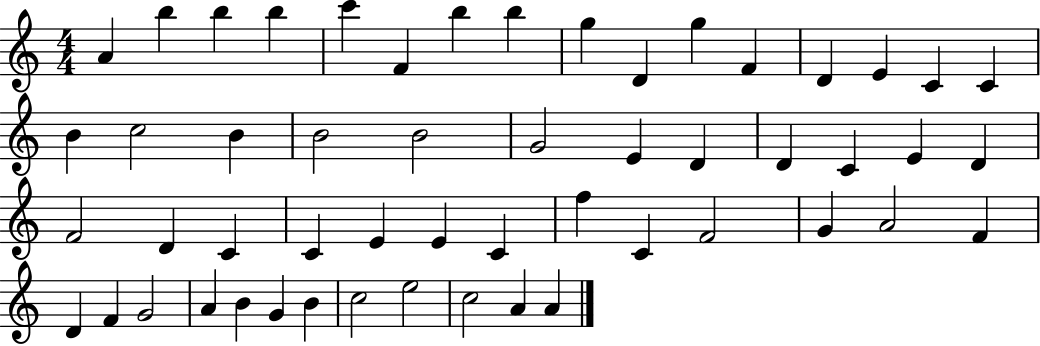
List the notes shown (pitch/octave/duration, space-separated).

A4/q B5/q B5/q B5/q C6/q F4/q B5/q B5/q G5/q D4/q G5/q F4/q D4/q E4/q C4/q C4/q B4/q C5/h B4/q B4/h B4/h G4/h E4/q D4/q D4/q C4/q E4/q D4/q F4/h D4/q C4/q C4/q E4/q E4/q C4/q F5/q C4/q F4/h G4/q A4/h F4/q D4/q F4/q G4/h A4/q B4/q G4/q B4/q C5/h E5/h C5/h A4/q A4/q